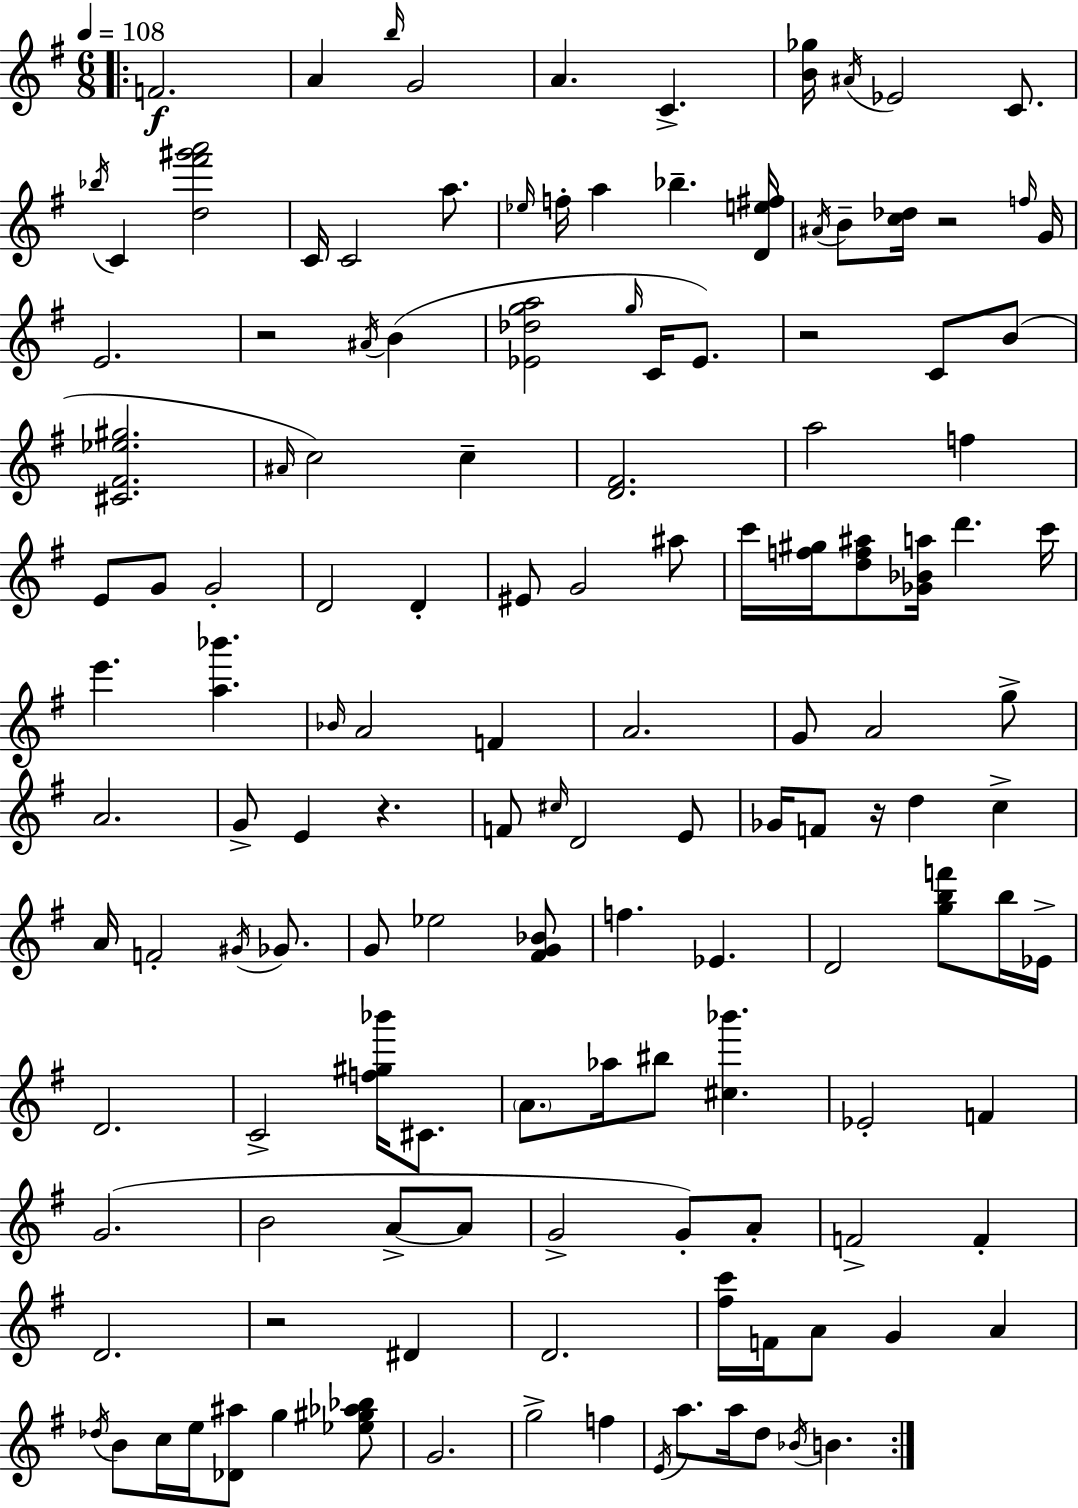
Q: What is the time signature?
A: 6/8